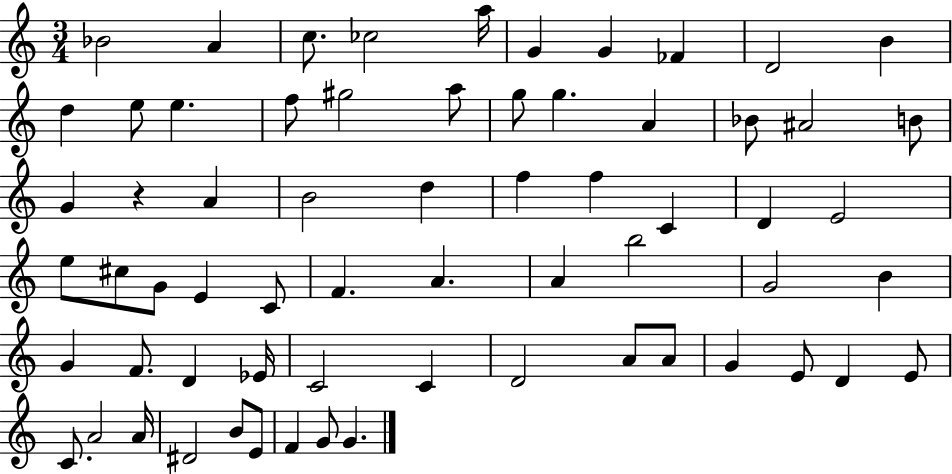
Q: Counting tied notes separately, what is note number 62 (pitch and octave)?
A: F4